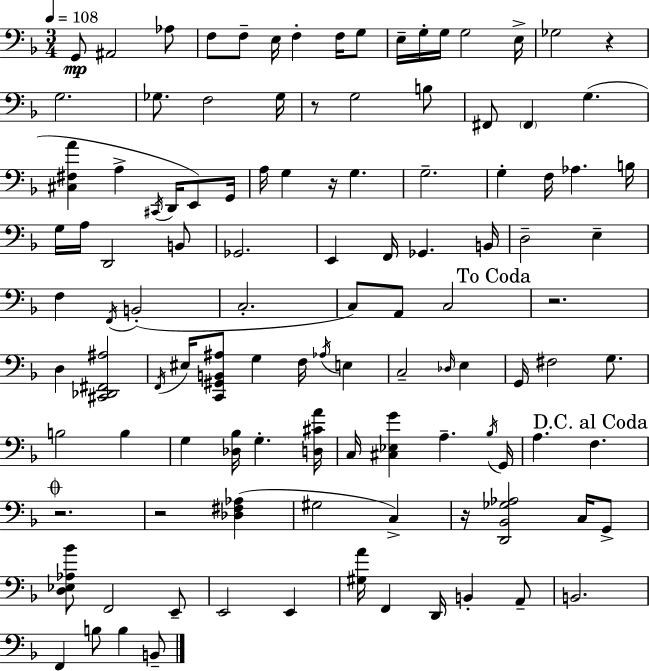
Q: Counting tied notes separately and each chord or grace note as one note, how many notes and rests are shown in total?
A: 112